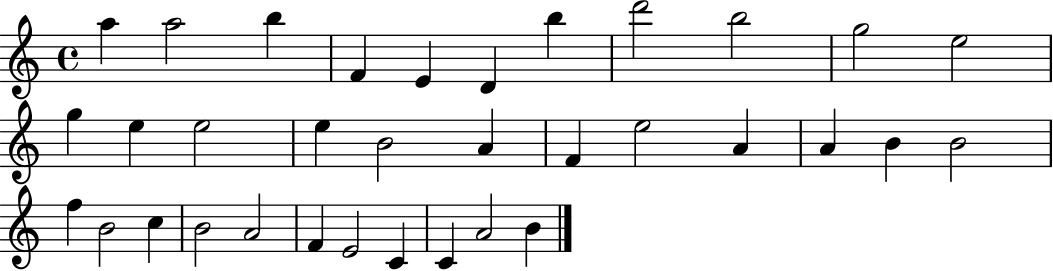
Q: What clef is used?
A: treble